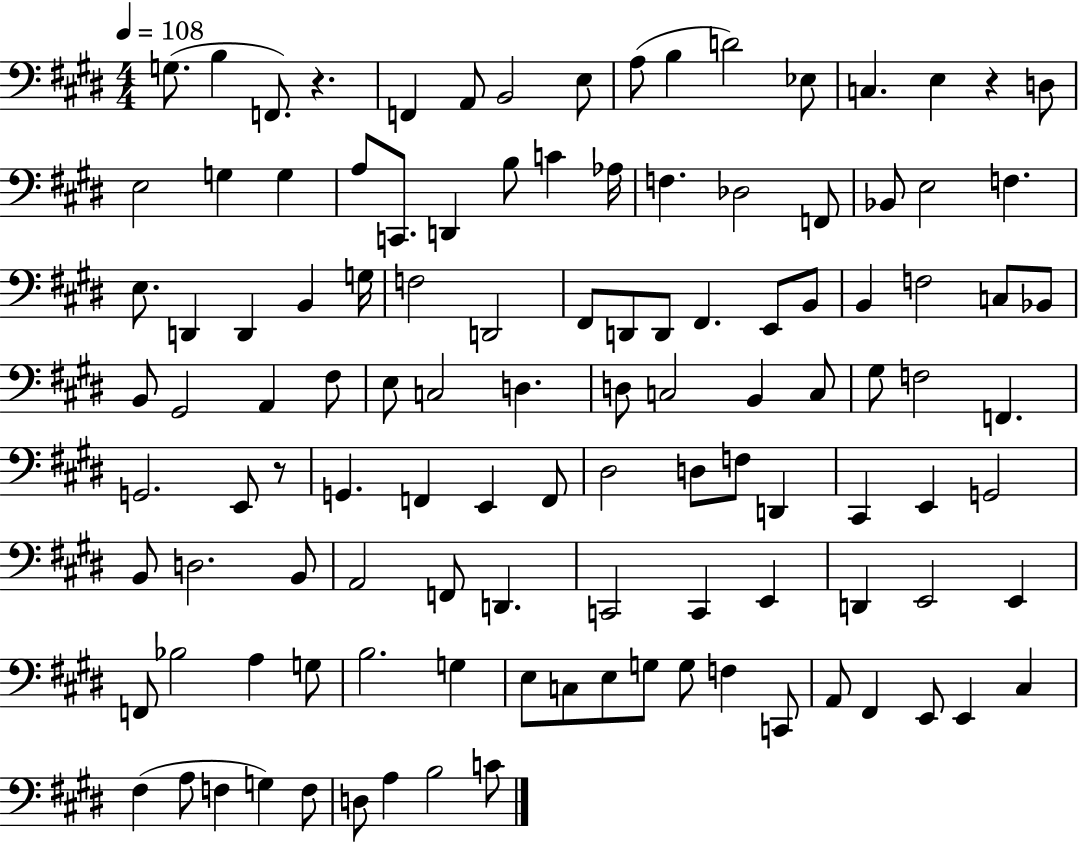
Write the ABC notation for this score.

X:1
T:
M:4/4
L:1/8
Q:1/4=108
K:E clef=bass
(=G,3/2 B,2 =F,,3/2) z3 | =F,,2 A,, B,,4 E, | (A, B,2 =D4) _E, | =C,3 E,2 z2 =D, |
E,4 =G,2 =G,2 | A, =C,,3/2 =D,,2 B, =C2 _A,/2 | =F,3 _D,4 =F,, | _B,, E,4 =F,3 |
E,3/2 =D,,2 =D,,2 B,,2 =G,/2 | =F,4 =D,,4 | F,, =D,, =D,, F,,3 E,, B,, | B,,2 =F,4 =C, _B,, |
B,, G,,4 A,,2 F, | E, =C,4 =D,3 | =D, =C,4 B,,2 =C, | G, =F,4 =F,,3 |
=G,,6 E,, z | =G,,3 =F,,2 E,,2 =F,, | D,4 =D, =F, =D,,2 | C,,2 E,,2 =G,,4 |
B,, =D,6 B,, | A,,4 =F,, =D,,3 | =C,,4 =C,,2 E,,2 | =D,,2 E,,4 E,,2 |
=F,, _B,4 A,2 =G, | B,6 =G,2 | E, =C, E, =G, =G, =F,2 =C,, | A,, F,,2 E,, E,,2 C,2 |
(F,2 A, =F,2 =G,2) =F, | =D, A,2 B,4 =C |]